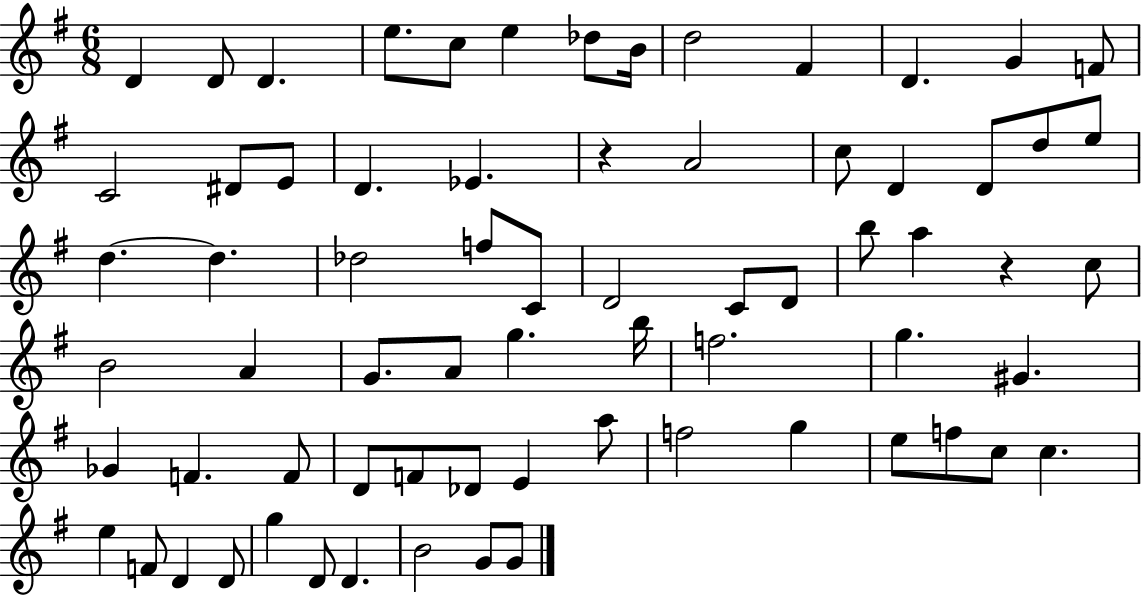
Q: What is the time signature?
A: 6/8